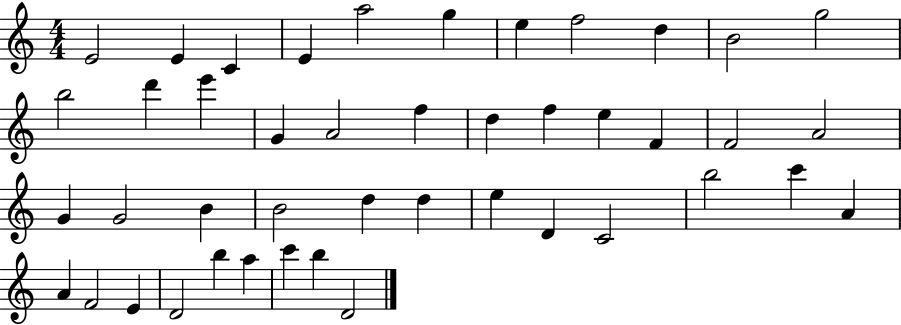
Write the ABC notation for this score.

X:1
T:
M:4/4
L:1/8
K:C
E4 E2 C2 | E2 a4 g2 | e2 f4 d2 | B4 g4 |
b4 d'2 e'2 | G2 A4 f2 | d2 f2 e2 F2 | F4 A4 |
G2 G4 B2 | B4 d2 d2 | e2 D2 C4 | b4 c'2 A2 |
A2 F4 E2 | D4 b2 a2 | c'2 b2 D4 |]